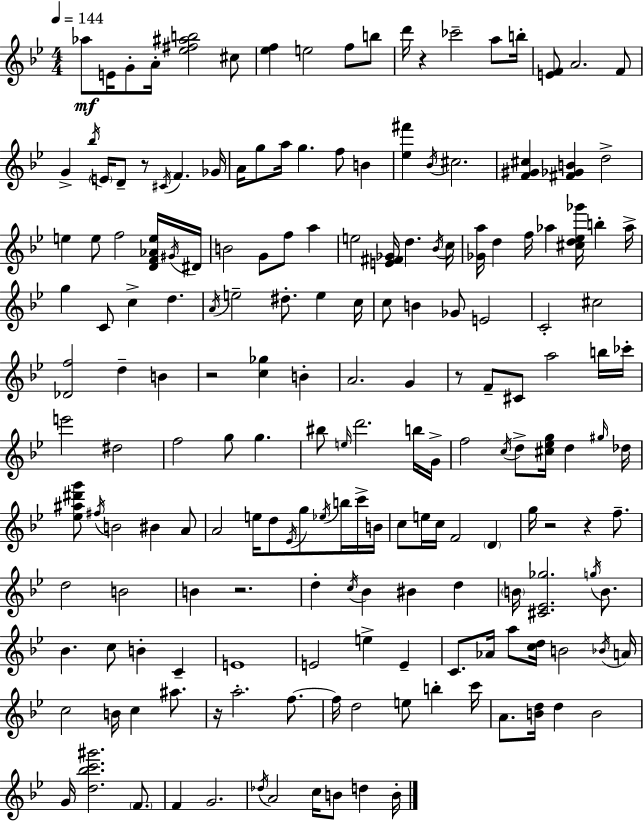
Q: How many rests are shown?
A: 8